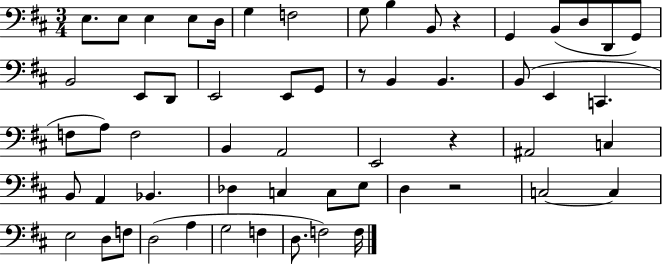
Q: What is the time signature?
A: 3/4